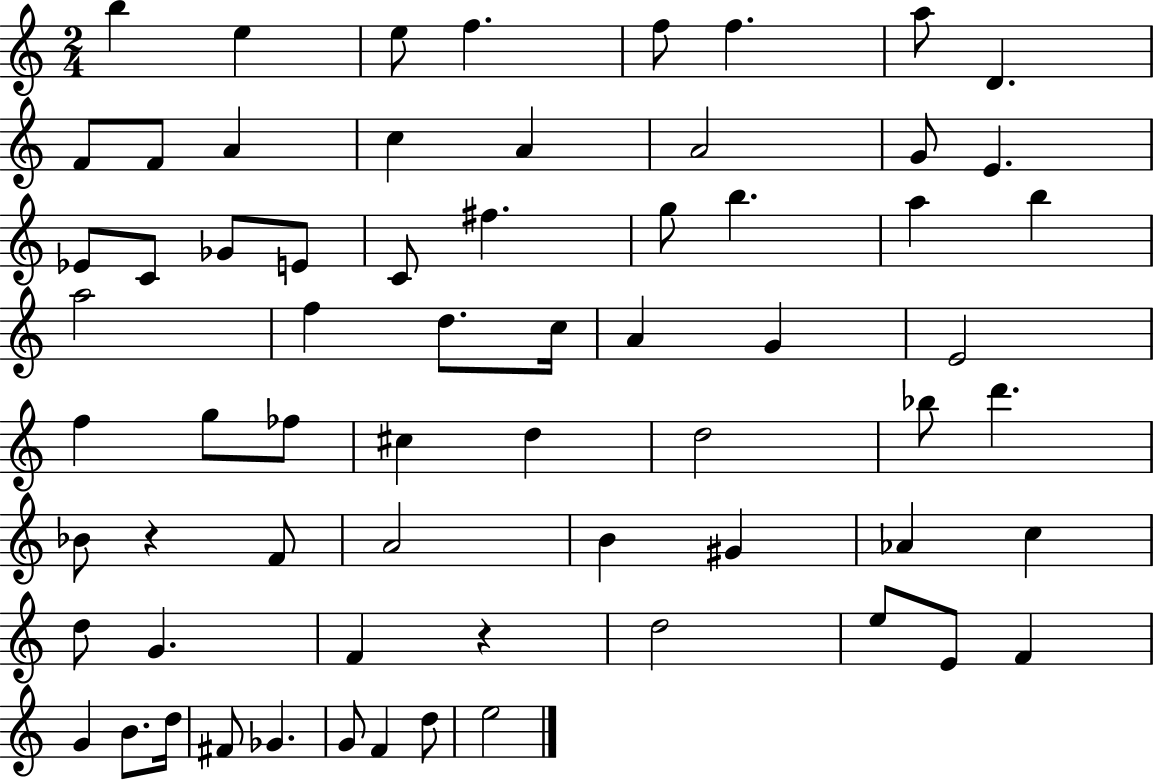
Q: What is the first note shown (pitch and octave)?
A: B5